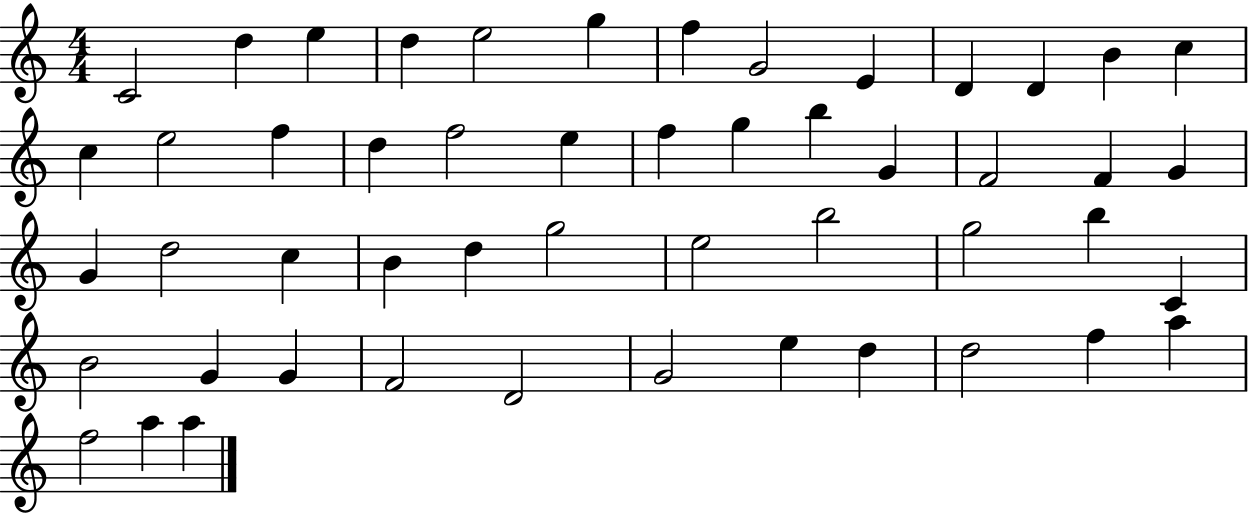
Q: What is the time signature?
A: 4/4